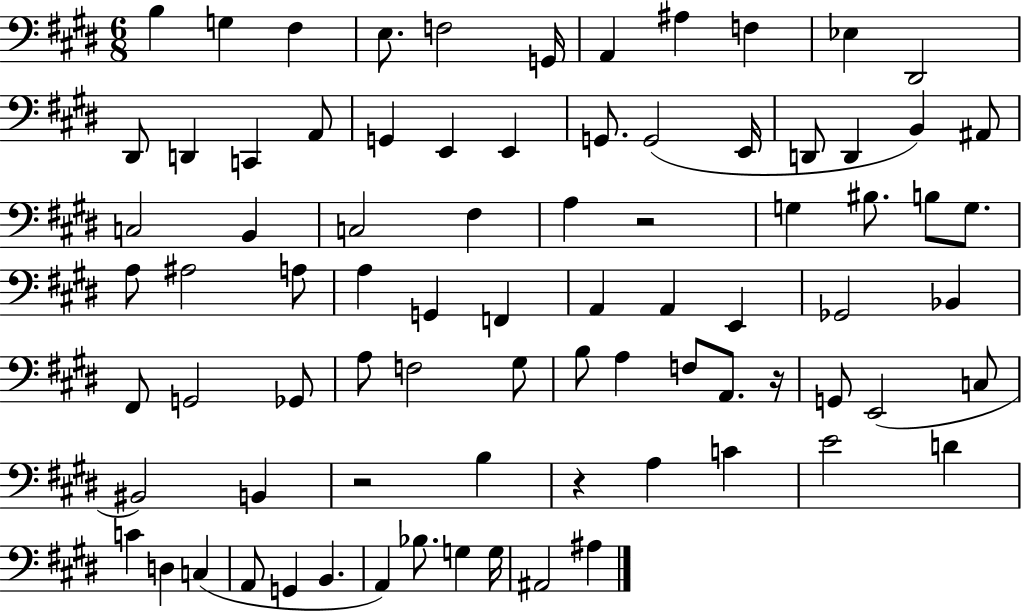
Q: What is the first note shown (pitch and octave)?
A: B3